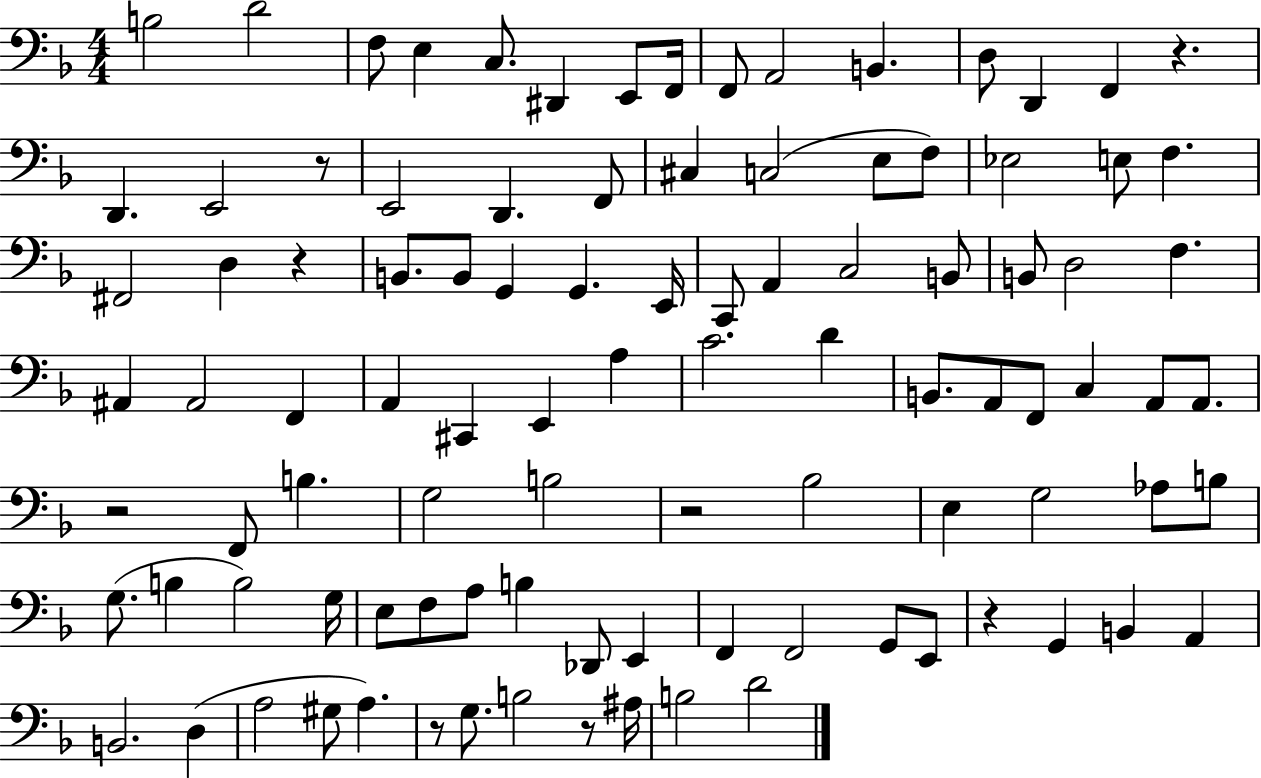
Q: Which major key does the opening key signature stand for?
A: F major